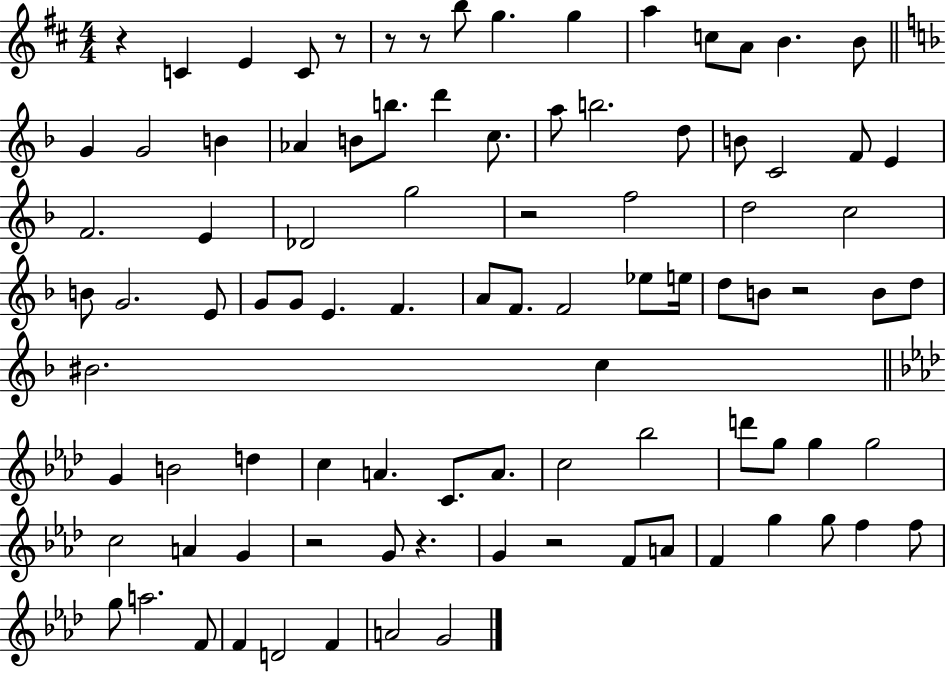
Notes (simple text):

R/q C4/q E4/q C4/e R/e R/e R/e B5/e G5/q. G5/q A5/q C5/e A4/e B4/q. B4/e G4/q G4/h B4/q Ab4/q B4/e B5/e. D6/q C5/e. A5/e B5/h. D5/e B4/e C4/h F4/e E4/q F4/h. E4/q Db4/h G5/h R/h F5/h D5/h C5/h B4/e G4/h. E4/e G4/e G4/e E4/q. F4/q. A4/e F4/e. F4/h Eb5/e E5/s D5/e B4/e R/h B4/e D5/e B#4/h. C5/q G4/q B4/h D5/q C5/q A4/q. C4/e. A4/e. C5/h Bb5/h D6/e G5/e G5/q G5/h C5/h A4/q G4/q R/h G4/e R/q. G4/q R/h F4/e A4/e F4/q G5/q G5/e F5/q F5/e G5/e A5/h. F4/e F4/q D4/h F4/q A4/h G4/h